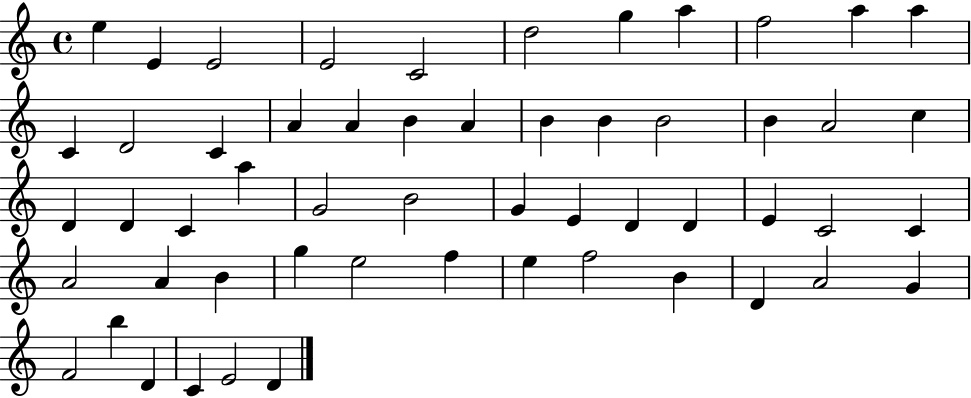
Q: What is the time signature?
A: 4/4